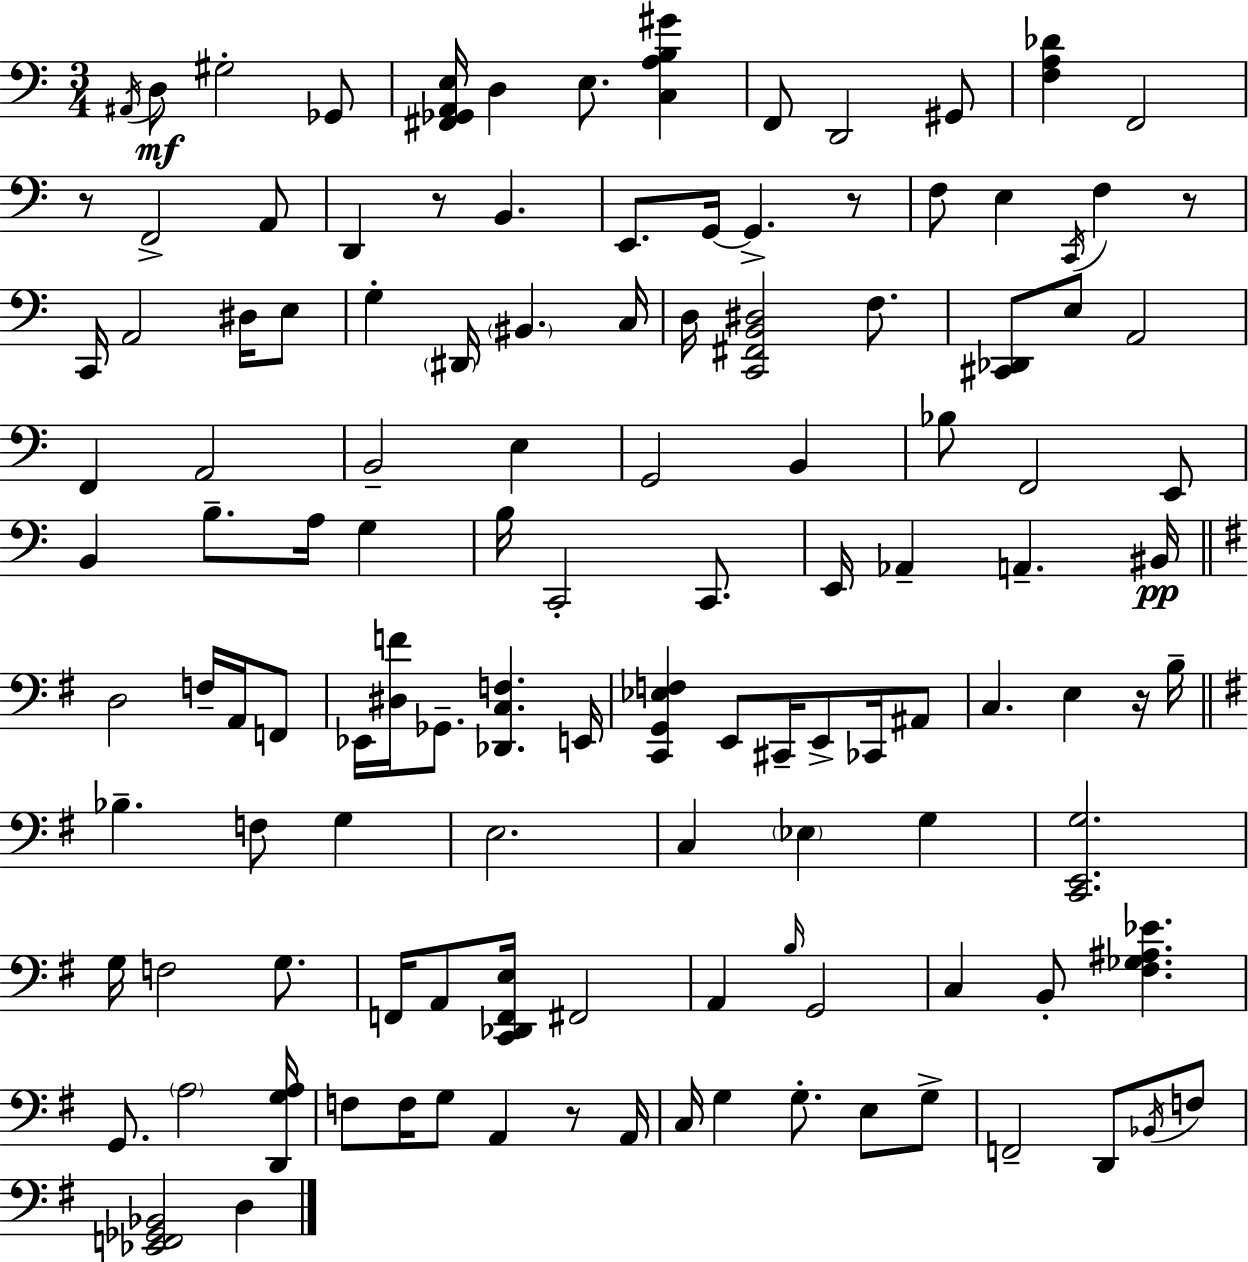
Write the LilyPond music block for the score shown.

{
  \clef bass
  \numericTimeSignature
  \time 3/4
  \key a \minor
  \acciaccatura { ais,16 }\mf d8 gis2-. ges,8 | <fis, ges, a, e>16 d4 e8. <c a b gis'>4 | f,8 d,2 gis,8 | <f a des'>4 f,2 | \break r8 f,2-> a,8 | d,4 r8 b,4. | e,8. g,16~ g,4.-> r8 | f8 e4 \acciaccatura { c,16 } f4 r8 | \break c,16 a,2 dis16 e8 | g4-. \parenthesize dis,16 \parenthesize bis,4. c16 | d16 <c, fis, b, dis>2 f8. | <cis, des,>8 e8 a,2 | \break f,4 a,2 | b,2-- e4 | g,2 b,4 | bes8 f,2 e,8 | \break b,4 b8.-- a16 g4 | b16 c,2-. c,8. | e,16 aes,4-- a,4.-- bis,16\pp | \bar "||" \break \key g \major d2 f16-- a,16 f,8 | ees,16 <dis f'>16 ges,8.-- <des, c f>4. e,16 | <c, g, ees f>4 e,8 cis,16-- e,8-> ces,16 ais,8 | c4. e4 r16 b16-- | \break \bar "||" \break \key g \major bes4.-- f8 g4 | e2. | c4 \parenthesize ees4 g4 | <c, e, g>2. | \break g16 f2 g8. | f,16 a,8 <c, des, f, e>16 fis,2 | a,4 \grace { b16 } g,2 | c4 b,8-. <fis ges ais ees'>4. | \break g,8. \parenthesize a2 <d, g a>16 | f8 f16 g8 a,4 r8 a,16 | c16 g4 g8.-. e8 g8-> | f,2-- d,8 \acciaccatura { bes,16 } f8 | \break <ees, f, ges, bes,>2 d4 | \bar "|."
}